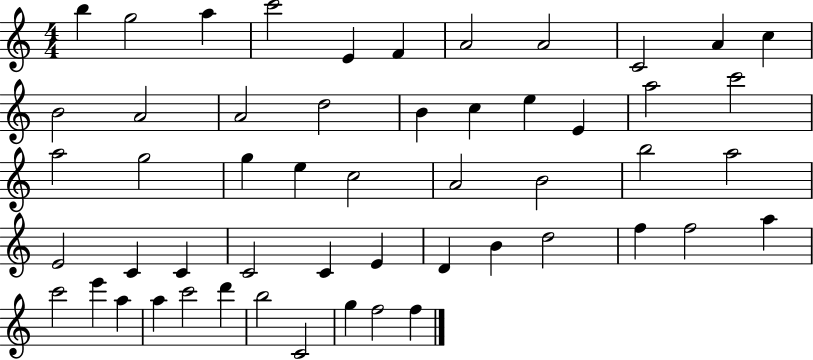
{
  \clef treble
  \numericTimeSignature
  \time 4/4
  \key c \major
  b''4 g''2 a''4 | c'''2 e'4 f'4 | a'2 a'2 | c'2 a'4 c''4 | \break b'2 a'2 | a'2 d''2 | b'4 c''4 e''4 e'4 | a''2 c'''2 | \break a''2 g''2 | g''4 e''4 c''2 | a'2 b'2 | b''2 a''2 | \break e'2 c'4 c'4 | c'2 c'4 e'4 | d'4 b'4 d''2 | f''4 f''2 a''4 | \break c'''2 e'''4 a''4 | a''4 c'''2 d'''4 | b''2 c'2 | g''4 f''2 f''4 | \break \bar "|."
}